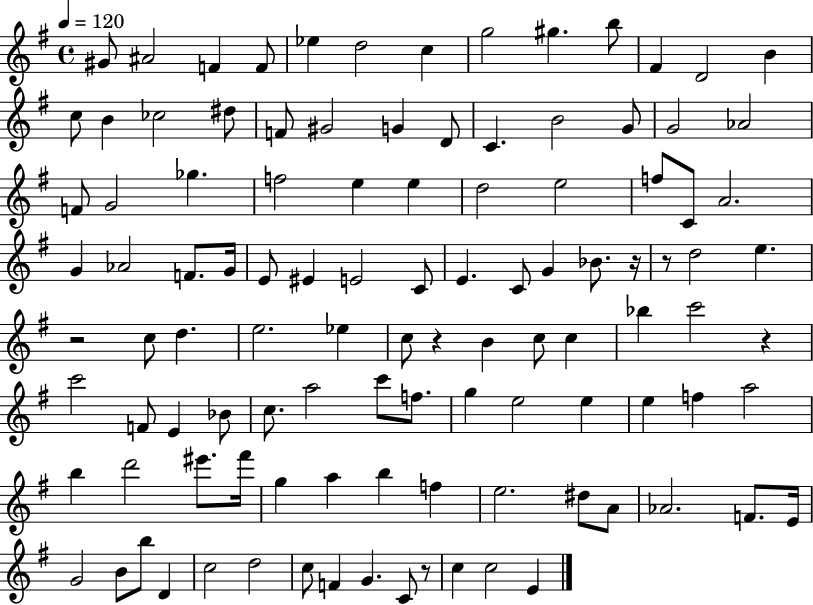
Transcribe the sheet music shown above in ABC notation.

X:1
T:
M:C
L:1/8
Q:1/4=120
K:G
^G ^A4 =F2 =F | _e2 d4 c2 | g4 ^g3 b | F2 D4 B2 |
c B2 _c4 ^d | =F ^G4 =G2 D | C3 B4 G | G4 _A4 |
=F G4 _g3 | =f4 e2 e2 | d4 e4 | =f C A6 |
G2 _A4 =F3/2 G/2 | E ^E2 =E4 C | E3 C G2 _B3/2 z/2 | z d4 e3 |
z4 c d3 | e6 _e2 | c z2 B2 c c2 | _b2 c'4 z2 |
c'4 =F E2 _B | c3/2 a4 c' =f3/2 | g2 e4 e2 | e2 =f2 a4 |
b2 d'4 ^e'3/2 f'/2 | g2 a2 b2 =f2 | e6 ^d A | _A6 =F3/2 E/2 |
G4 B b D2 | c4 d4 | c =F2 G3 C z | c2 c4 E2 |]